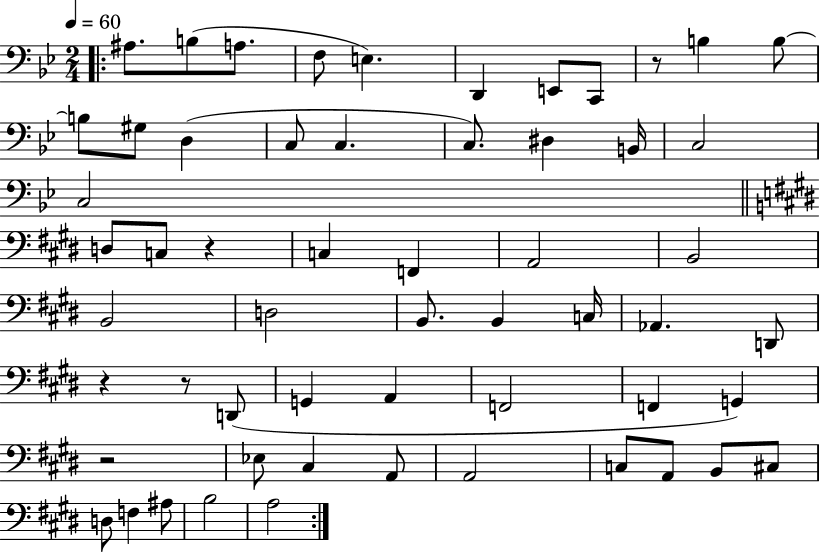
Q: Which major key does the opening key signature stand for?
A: Bb major